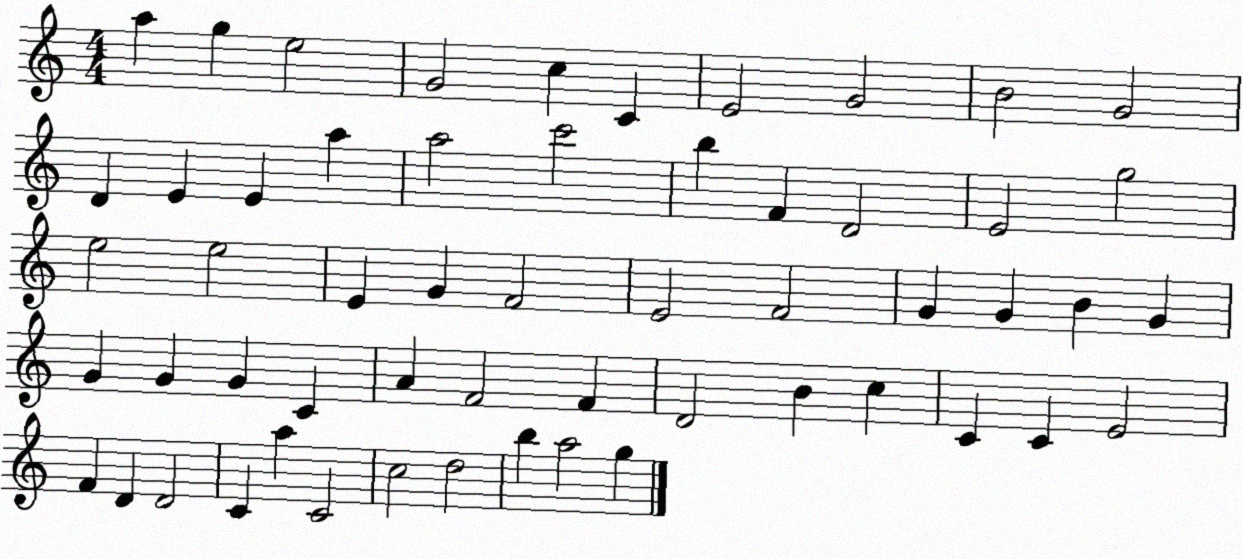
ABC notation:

X:1
T:
M:4/4
L:1/8
K:C
a2 g2 e4 | G4 c2 C2 | E4 G4 | B4 G4 |
D2 E2 E2 a2 | a4 c'4 | b2 F2 D4 | E4 g4 |
e4 e4 | E2 G2 F4 | E4 F4 | G2 G2 B2 G2 |
G2 G2 G2 C2 | A2 F4 F2 | D4 B2 c2 | C2 C2 E4 |
F2 D2 D4 | C2 a2 C4 | c4 d4 | b2 a4 g2 |]